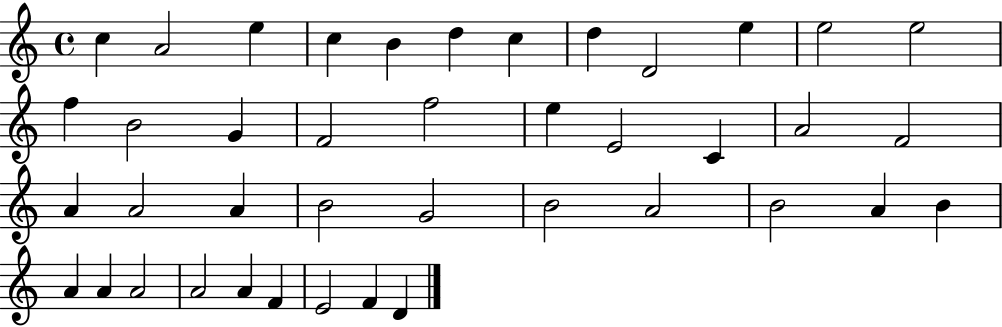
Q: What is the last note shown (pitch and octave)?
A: D4